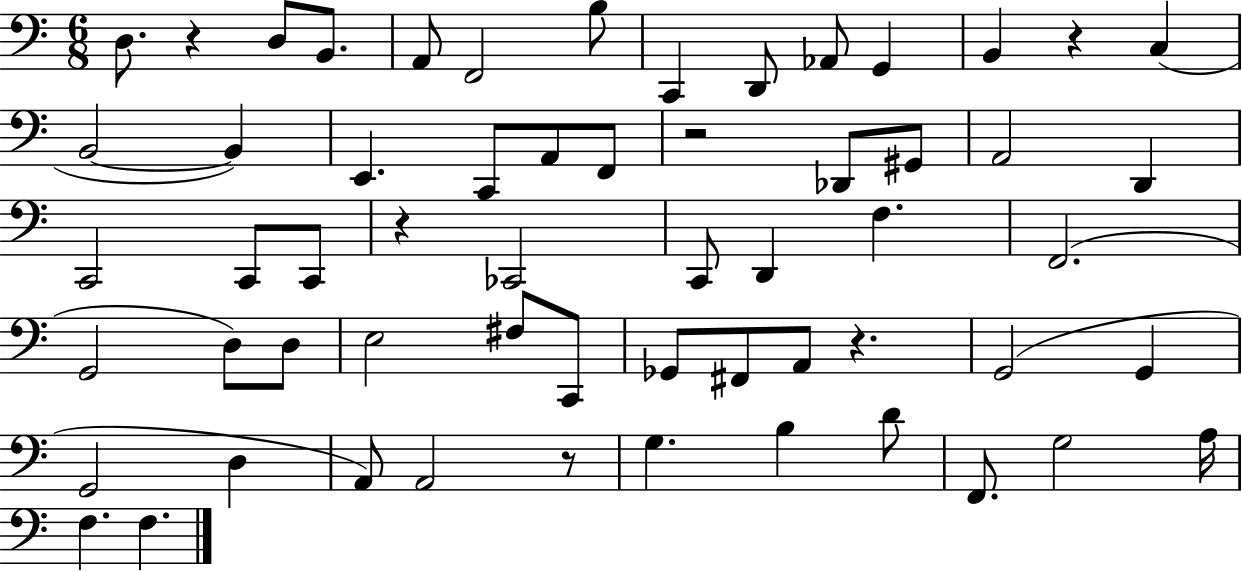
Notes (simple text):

D3/e. R/q D3/e B2/e. A2/e F2/h B3/e C2/q D2/e Ab2/e G2/q B2/q R/q C3/q B2/h B2/q E2/q. C2/e A2/e F2/e R/h Db2/e G#2/e A2/h D2/q C2/h C2/e C2/e R/q Cb2/h C2/e D2/q F3/q. F2/h. G2/h D3/e D3/e E3/h F#3/e C2/e Gb2/e F#2/e A2/e R/q. G2/h G2/q G2/h D3/q A2/e A2/h R/e G3/q. B3/q D4/e F2/e. G3/h A3/s F3/q. F3/q.